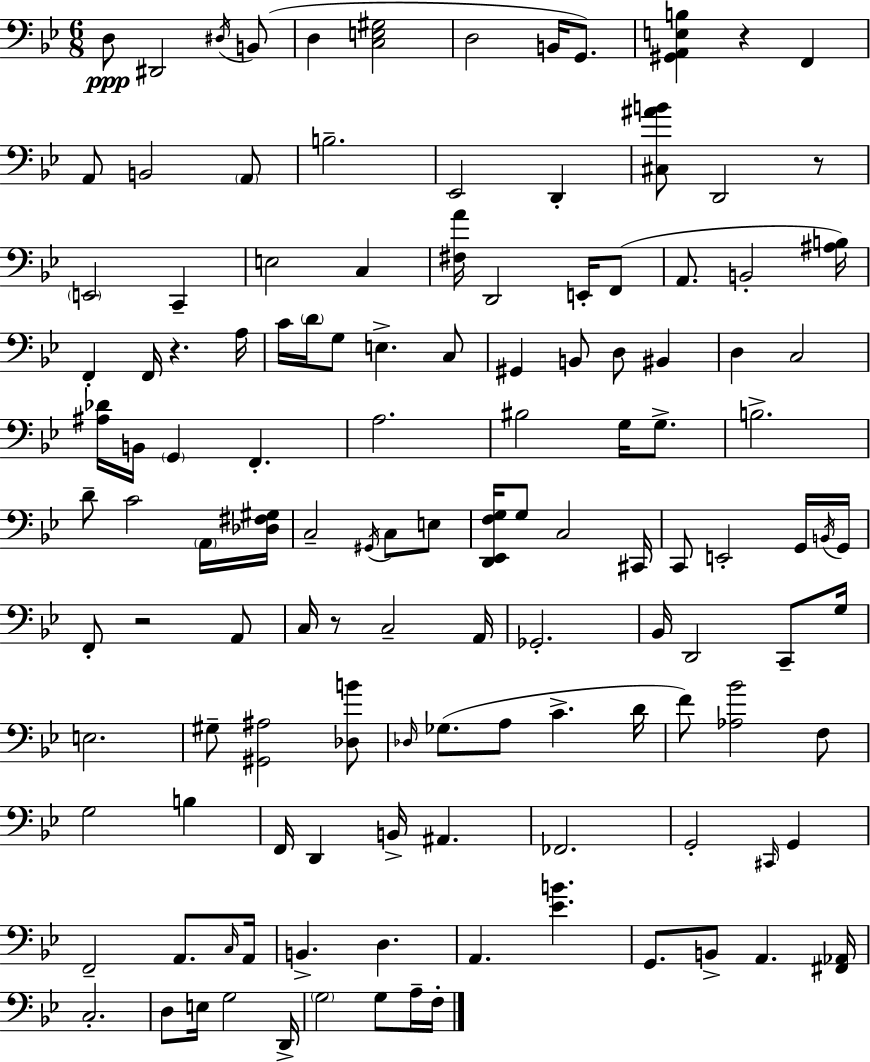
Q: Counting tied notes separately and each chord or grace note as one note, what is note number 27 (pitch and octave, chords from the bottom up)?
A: F2